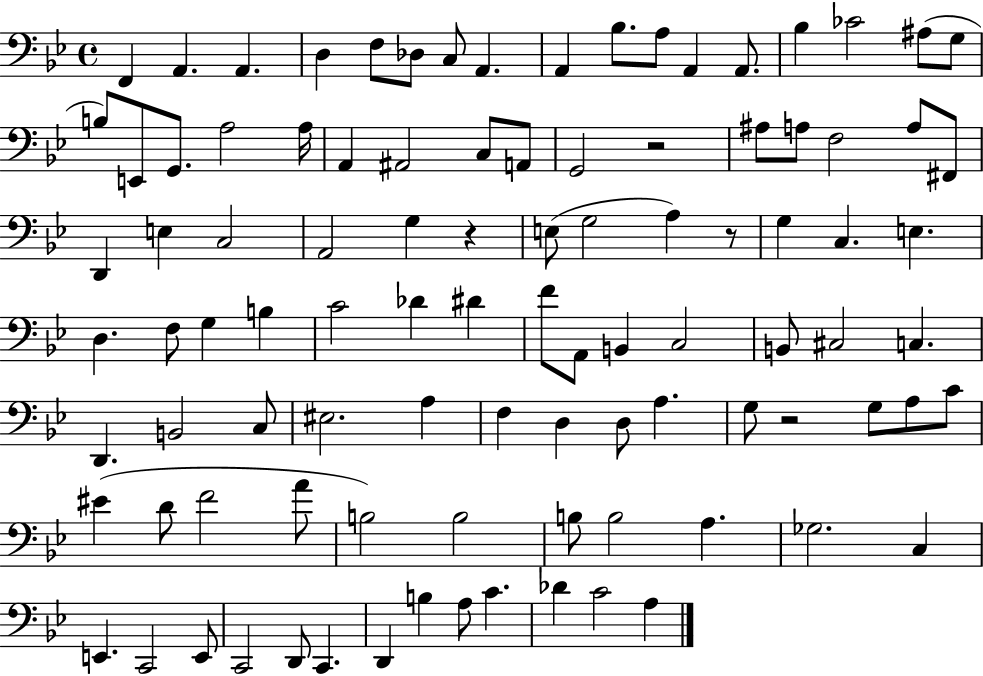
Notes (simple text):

F2/q A2/q. A2/q. D3/q F3/e Db3/e C3/e A2/q. A2/q Bb3/e. A3/e A2/q A2/e. Bb3/q Cb4/h A#3/e G3/e B3/e E2/e G2/e. A3/h A3/s A2/q A#2/h C3/e A2/e G2/h R/h A#3/e A3/e F3/h A3/e F#2/e D2/q E3/q C3/h A2/h G3/q R/q E3/e G3/h A3/q R/e G3/q C3/q. E3/q. D3/q. F3/e G3/q B3/q C4/h Db4/q D#4/q F4/e A2/e B2/q C3/h B2/e C#3/h C3/q. D2/q. B2/h C3/e E#3/h. A3/q F3/q D3/q D3/e A3/q. G3/e R/h G3/e A3/e C4/e E#4/q D4/e F4/h A4/e B3/h B3/h B3/e B3/h A3/q. Gb3/h. C3/q E2/q. C2/h E2/e C2/h D2/e C2/q. D2/q B3/q A3/e C4/q. Db4/q C4/h A3/q